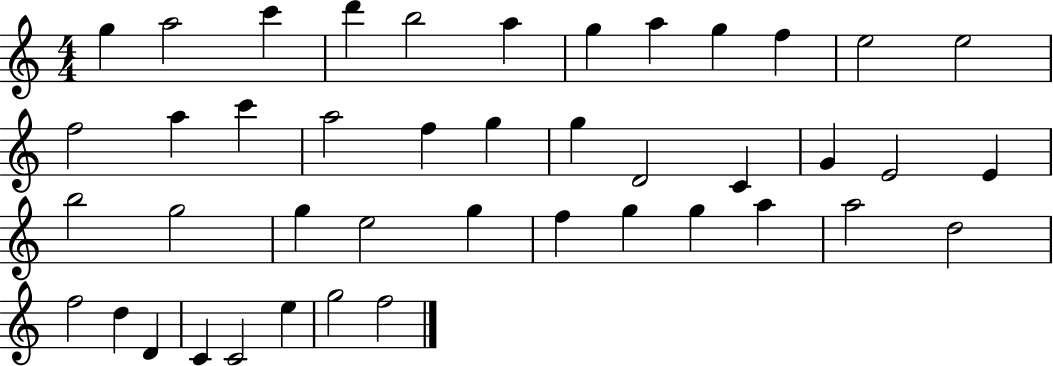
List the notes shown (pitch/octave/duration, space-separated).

G5/q A5/h C6/q D6/q B5/h A5/q G5/q A5/q G5/q F5/q E5/h E5/h F5/h A5/q C6/q A5/h F5/q G5/q G5/q D4/h C4/q G4/q E4/h E4/q B5/h G5/h G5/q E5/h G5/q F5/q G5/q G5/q A5/q A5/h D5/h F5/h D5/q D4/q C4/q C4/h E5/q G5/h F5/h